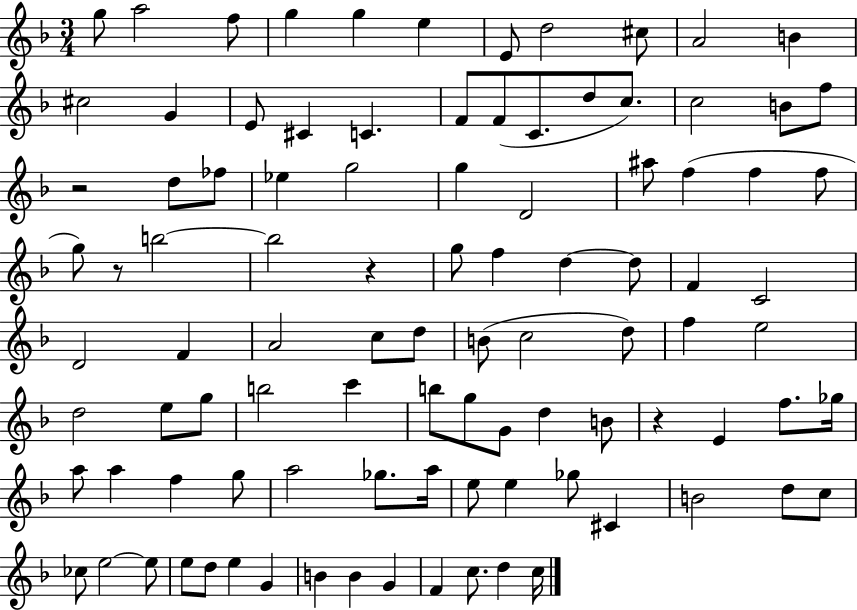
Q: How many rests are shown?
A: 4